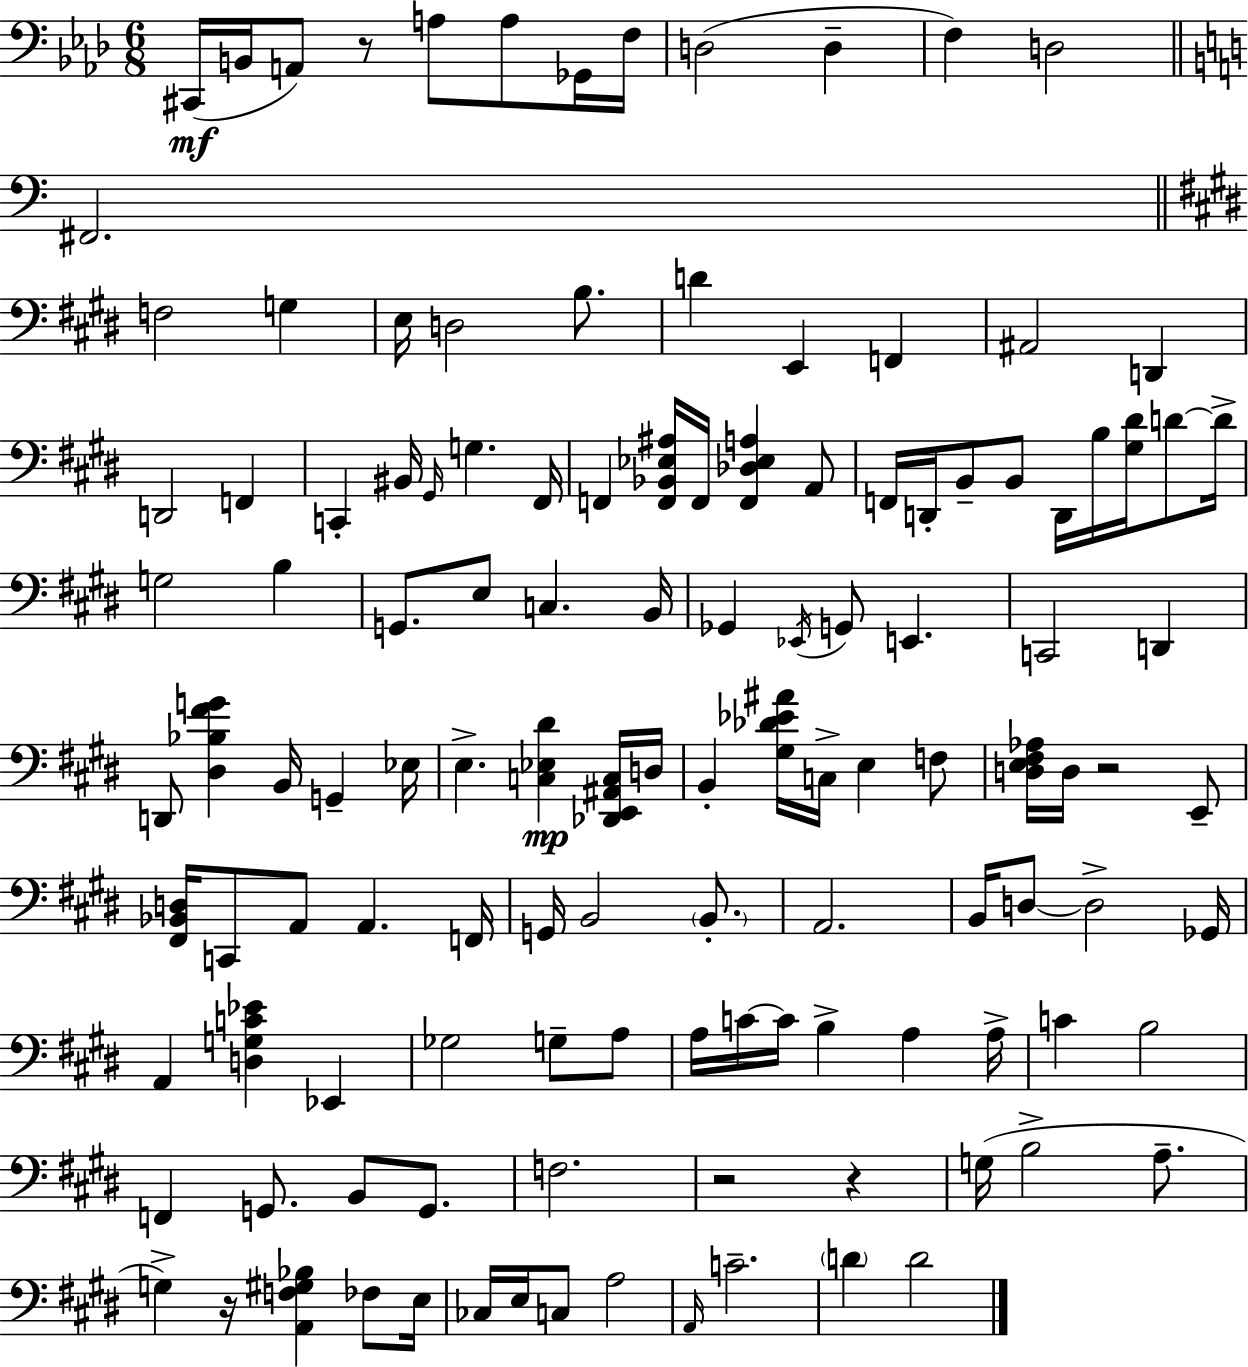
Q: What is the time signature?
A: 6/8